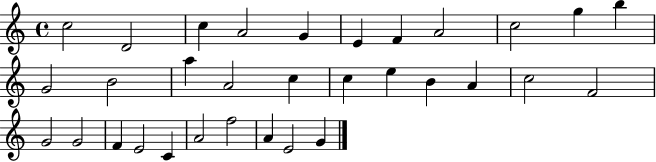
X:1
T:
M:C
L:1/8
K:C
c4 D4 | c2 A4 G2 | E2 F2 A4 | c4 g2 b2 |
G4 B4 | a2 A4 c2 | c2 e2 B2 A2 | c4 F4 |
G4 G4 | F2 E4 C2 | A4 f4 | A2 E4 G2 |]